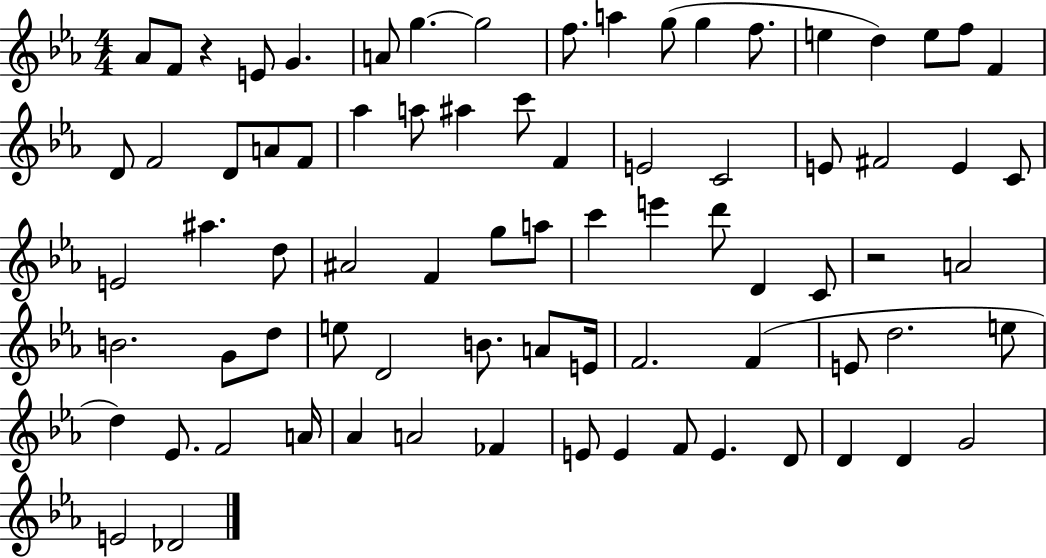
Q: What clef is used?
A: treble